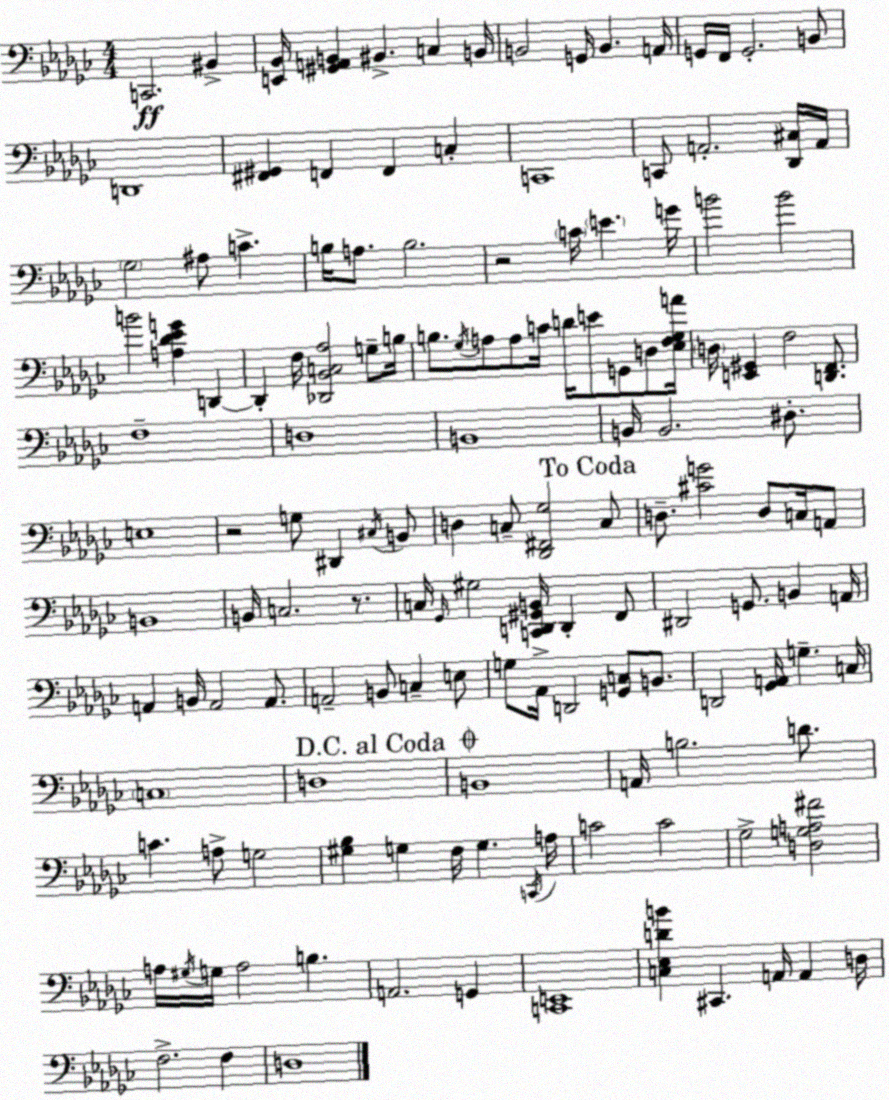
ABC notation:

X:1
T:
M:4/4
L:1/8
K:Ebm clef=bass
!ff!=C,,6 !accent!^B,,2 | [=E,,B,,]/2 [^G,,=A,,=B,,]2 !accent!^B,,3 =C,2 =B,,/2 | =B,,4 =G,,/2 =B,,3 =A,,/2 | =G,,/2 F,,/2 .=G,,6 =B,, |
=D,,8 | [^F,,^G,,]2 =F,,2 =F,,2 .=C,2 | =C,,8 | =C,, .=A,,6 [D,,^C,]/2 =A,,/2 |
G,4 ^A, !accent!=C3 | =B,/2 =A,3/2 =B,6 | z4 =C/2 =E3 =G/2 | =B4 =B4 |
=B4 [=A,DE=G]2 =D,,2- | .=D,,2 F,/2 [_D,,B,,=C,A,]4 !tenuto!=G, =B,/2 | =B,3/2 {/G,/2} =A, =A, =C/2 =D/2 =E =G,, =D, [_E,F,_G,=A]/2 | =D,/2 [=E,,^G,,]2 F,4 [=D,,F,,]3/2 |
!tenuto!F,8 | =D,8 | =B,,8 | =B,,/2 =B,,6 .^D,3/2 |
=E,8 | z4 =G, ^D,,2 {/^C,/2} =B,, | =D,2 !tenuto!=C, [_D,,^F,,G,]4 =C, "^To Coda"| !tenuto!=D,3/2 [^C=G]4 =D, =C,/2 =A,, |
=B,,8 | =B,,/2 =C,6 z3/2 | =C,/2 {G,,/2} ^G,4 [=C,,=D,,^G,,=B,,]/2 .=D,,2 F,, | ^D,,4 =G,,3/2 =B,,2 =A,,/2 |
=A,,2 =B,,/2 =A,,4 =A,,3/2 | !tenuto!=A,,4 =B,, !tenuto!=C,2 =E, | =G, !accent!A,,/2 =D,,4 [=G,,=C,] =B,,3/2 | =D,,4 [G,,=A,,]/2 !tenuto!=G,3 =C,/2 |
=C,8 | =D,8 "^D.C. al Coda"| !coda!=B,,8 | =A,,/2 =B,6 =D3/2 |
=C3 !accent!=A, =G,4 | [^G,B,]2 =G,2 F,/2 =G,3 {/=C,,/2} =A,/2 | =C4 =C4 | !accent!G,4 [=D,=G,=A,^F]4 |
=A,/2 {/^G,/2} =G,/2 =A,4 =B,3 | =A,,6 =G,,2 | [=C,,=E,,]8 | [=C,E,=D=B]2 ^C,,3 =A,,/2 =A,,2 =D,/2 |
!accent!F,6 F,2 | =D,8 |]